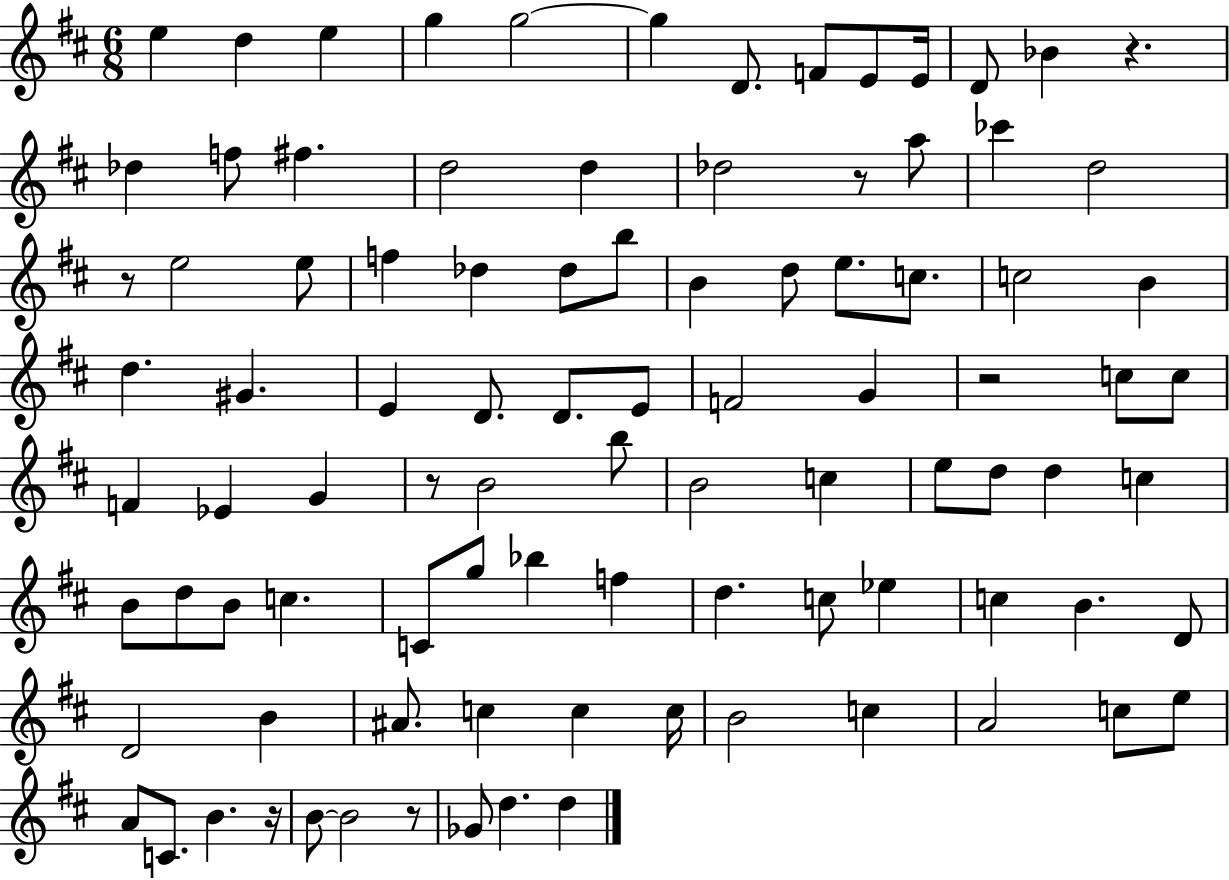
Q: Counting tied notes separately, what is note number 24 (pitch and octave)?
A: F5